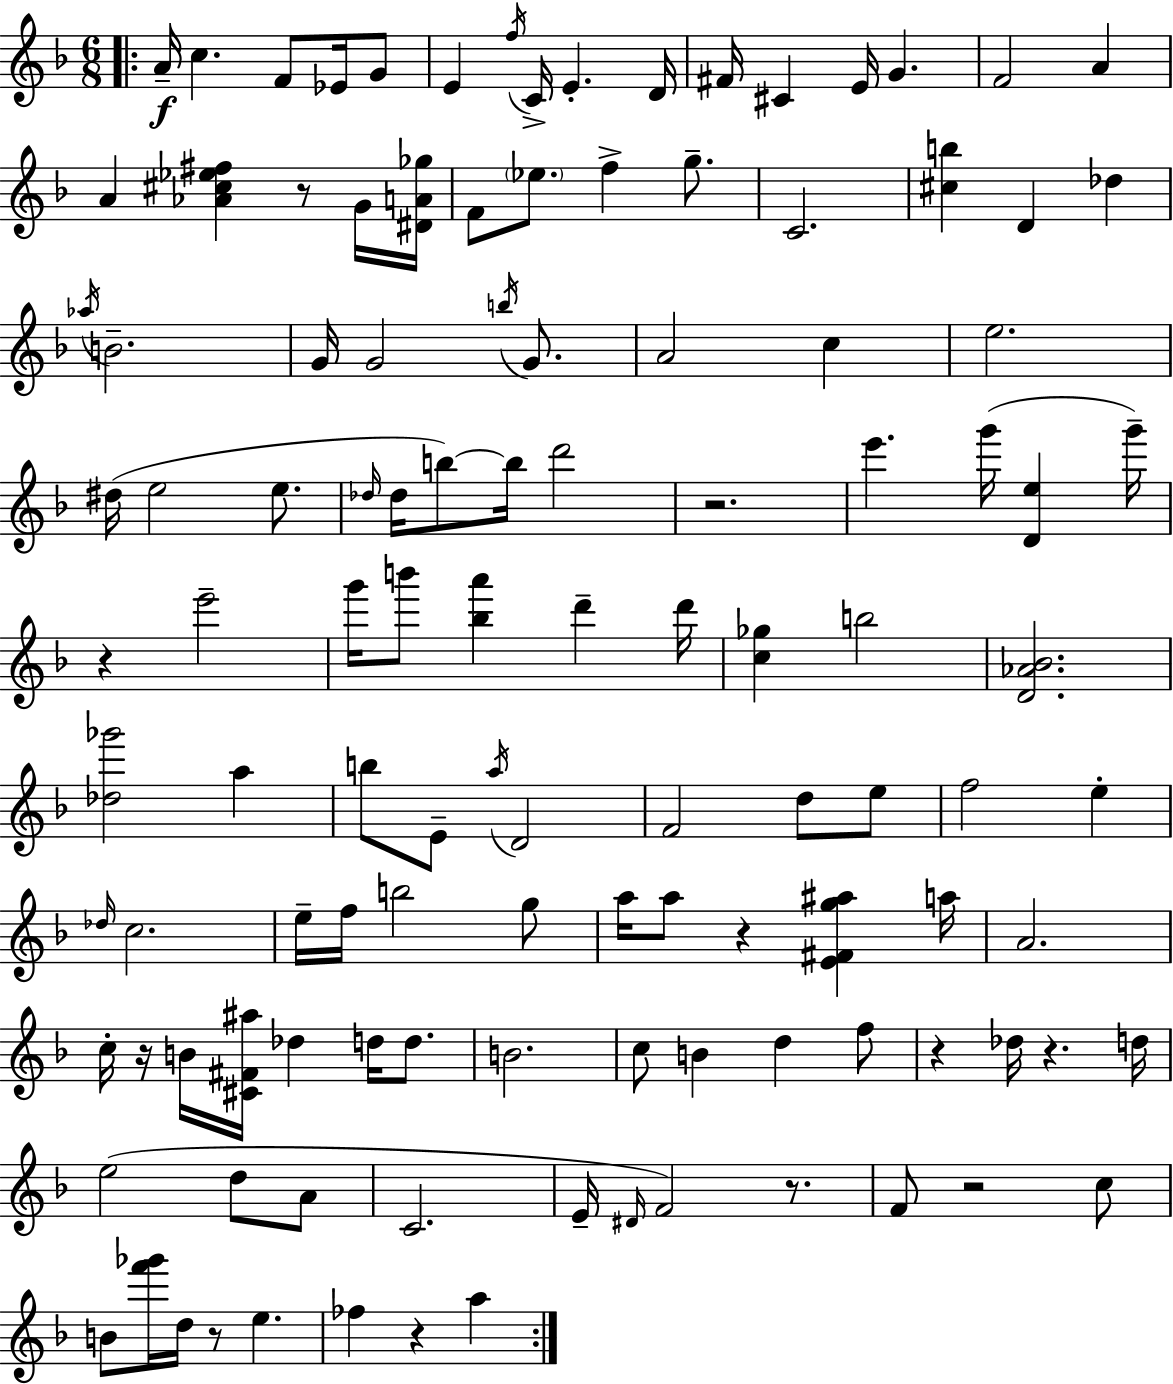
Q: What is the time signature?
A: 6/8